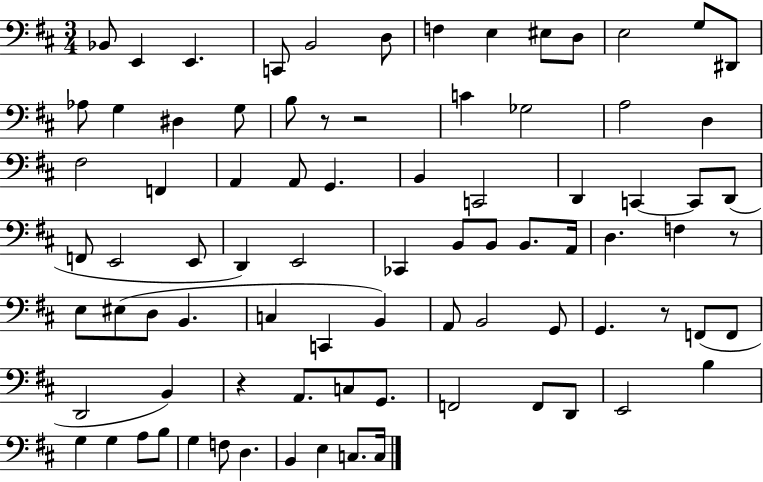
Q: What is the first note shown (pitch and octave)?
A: Bb2